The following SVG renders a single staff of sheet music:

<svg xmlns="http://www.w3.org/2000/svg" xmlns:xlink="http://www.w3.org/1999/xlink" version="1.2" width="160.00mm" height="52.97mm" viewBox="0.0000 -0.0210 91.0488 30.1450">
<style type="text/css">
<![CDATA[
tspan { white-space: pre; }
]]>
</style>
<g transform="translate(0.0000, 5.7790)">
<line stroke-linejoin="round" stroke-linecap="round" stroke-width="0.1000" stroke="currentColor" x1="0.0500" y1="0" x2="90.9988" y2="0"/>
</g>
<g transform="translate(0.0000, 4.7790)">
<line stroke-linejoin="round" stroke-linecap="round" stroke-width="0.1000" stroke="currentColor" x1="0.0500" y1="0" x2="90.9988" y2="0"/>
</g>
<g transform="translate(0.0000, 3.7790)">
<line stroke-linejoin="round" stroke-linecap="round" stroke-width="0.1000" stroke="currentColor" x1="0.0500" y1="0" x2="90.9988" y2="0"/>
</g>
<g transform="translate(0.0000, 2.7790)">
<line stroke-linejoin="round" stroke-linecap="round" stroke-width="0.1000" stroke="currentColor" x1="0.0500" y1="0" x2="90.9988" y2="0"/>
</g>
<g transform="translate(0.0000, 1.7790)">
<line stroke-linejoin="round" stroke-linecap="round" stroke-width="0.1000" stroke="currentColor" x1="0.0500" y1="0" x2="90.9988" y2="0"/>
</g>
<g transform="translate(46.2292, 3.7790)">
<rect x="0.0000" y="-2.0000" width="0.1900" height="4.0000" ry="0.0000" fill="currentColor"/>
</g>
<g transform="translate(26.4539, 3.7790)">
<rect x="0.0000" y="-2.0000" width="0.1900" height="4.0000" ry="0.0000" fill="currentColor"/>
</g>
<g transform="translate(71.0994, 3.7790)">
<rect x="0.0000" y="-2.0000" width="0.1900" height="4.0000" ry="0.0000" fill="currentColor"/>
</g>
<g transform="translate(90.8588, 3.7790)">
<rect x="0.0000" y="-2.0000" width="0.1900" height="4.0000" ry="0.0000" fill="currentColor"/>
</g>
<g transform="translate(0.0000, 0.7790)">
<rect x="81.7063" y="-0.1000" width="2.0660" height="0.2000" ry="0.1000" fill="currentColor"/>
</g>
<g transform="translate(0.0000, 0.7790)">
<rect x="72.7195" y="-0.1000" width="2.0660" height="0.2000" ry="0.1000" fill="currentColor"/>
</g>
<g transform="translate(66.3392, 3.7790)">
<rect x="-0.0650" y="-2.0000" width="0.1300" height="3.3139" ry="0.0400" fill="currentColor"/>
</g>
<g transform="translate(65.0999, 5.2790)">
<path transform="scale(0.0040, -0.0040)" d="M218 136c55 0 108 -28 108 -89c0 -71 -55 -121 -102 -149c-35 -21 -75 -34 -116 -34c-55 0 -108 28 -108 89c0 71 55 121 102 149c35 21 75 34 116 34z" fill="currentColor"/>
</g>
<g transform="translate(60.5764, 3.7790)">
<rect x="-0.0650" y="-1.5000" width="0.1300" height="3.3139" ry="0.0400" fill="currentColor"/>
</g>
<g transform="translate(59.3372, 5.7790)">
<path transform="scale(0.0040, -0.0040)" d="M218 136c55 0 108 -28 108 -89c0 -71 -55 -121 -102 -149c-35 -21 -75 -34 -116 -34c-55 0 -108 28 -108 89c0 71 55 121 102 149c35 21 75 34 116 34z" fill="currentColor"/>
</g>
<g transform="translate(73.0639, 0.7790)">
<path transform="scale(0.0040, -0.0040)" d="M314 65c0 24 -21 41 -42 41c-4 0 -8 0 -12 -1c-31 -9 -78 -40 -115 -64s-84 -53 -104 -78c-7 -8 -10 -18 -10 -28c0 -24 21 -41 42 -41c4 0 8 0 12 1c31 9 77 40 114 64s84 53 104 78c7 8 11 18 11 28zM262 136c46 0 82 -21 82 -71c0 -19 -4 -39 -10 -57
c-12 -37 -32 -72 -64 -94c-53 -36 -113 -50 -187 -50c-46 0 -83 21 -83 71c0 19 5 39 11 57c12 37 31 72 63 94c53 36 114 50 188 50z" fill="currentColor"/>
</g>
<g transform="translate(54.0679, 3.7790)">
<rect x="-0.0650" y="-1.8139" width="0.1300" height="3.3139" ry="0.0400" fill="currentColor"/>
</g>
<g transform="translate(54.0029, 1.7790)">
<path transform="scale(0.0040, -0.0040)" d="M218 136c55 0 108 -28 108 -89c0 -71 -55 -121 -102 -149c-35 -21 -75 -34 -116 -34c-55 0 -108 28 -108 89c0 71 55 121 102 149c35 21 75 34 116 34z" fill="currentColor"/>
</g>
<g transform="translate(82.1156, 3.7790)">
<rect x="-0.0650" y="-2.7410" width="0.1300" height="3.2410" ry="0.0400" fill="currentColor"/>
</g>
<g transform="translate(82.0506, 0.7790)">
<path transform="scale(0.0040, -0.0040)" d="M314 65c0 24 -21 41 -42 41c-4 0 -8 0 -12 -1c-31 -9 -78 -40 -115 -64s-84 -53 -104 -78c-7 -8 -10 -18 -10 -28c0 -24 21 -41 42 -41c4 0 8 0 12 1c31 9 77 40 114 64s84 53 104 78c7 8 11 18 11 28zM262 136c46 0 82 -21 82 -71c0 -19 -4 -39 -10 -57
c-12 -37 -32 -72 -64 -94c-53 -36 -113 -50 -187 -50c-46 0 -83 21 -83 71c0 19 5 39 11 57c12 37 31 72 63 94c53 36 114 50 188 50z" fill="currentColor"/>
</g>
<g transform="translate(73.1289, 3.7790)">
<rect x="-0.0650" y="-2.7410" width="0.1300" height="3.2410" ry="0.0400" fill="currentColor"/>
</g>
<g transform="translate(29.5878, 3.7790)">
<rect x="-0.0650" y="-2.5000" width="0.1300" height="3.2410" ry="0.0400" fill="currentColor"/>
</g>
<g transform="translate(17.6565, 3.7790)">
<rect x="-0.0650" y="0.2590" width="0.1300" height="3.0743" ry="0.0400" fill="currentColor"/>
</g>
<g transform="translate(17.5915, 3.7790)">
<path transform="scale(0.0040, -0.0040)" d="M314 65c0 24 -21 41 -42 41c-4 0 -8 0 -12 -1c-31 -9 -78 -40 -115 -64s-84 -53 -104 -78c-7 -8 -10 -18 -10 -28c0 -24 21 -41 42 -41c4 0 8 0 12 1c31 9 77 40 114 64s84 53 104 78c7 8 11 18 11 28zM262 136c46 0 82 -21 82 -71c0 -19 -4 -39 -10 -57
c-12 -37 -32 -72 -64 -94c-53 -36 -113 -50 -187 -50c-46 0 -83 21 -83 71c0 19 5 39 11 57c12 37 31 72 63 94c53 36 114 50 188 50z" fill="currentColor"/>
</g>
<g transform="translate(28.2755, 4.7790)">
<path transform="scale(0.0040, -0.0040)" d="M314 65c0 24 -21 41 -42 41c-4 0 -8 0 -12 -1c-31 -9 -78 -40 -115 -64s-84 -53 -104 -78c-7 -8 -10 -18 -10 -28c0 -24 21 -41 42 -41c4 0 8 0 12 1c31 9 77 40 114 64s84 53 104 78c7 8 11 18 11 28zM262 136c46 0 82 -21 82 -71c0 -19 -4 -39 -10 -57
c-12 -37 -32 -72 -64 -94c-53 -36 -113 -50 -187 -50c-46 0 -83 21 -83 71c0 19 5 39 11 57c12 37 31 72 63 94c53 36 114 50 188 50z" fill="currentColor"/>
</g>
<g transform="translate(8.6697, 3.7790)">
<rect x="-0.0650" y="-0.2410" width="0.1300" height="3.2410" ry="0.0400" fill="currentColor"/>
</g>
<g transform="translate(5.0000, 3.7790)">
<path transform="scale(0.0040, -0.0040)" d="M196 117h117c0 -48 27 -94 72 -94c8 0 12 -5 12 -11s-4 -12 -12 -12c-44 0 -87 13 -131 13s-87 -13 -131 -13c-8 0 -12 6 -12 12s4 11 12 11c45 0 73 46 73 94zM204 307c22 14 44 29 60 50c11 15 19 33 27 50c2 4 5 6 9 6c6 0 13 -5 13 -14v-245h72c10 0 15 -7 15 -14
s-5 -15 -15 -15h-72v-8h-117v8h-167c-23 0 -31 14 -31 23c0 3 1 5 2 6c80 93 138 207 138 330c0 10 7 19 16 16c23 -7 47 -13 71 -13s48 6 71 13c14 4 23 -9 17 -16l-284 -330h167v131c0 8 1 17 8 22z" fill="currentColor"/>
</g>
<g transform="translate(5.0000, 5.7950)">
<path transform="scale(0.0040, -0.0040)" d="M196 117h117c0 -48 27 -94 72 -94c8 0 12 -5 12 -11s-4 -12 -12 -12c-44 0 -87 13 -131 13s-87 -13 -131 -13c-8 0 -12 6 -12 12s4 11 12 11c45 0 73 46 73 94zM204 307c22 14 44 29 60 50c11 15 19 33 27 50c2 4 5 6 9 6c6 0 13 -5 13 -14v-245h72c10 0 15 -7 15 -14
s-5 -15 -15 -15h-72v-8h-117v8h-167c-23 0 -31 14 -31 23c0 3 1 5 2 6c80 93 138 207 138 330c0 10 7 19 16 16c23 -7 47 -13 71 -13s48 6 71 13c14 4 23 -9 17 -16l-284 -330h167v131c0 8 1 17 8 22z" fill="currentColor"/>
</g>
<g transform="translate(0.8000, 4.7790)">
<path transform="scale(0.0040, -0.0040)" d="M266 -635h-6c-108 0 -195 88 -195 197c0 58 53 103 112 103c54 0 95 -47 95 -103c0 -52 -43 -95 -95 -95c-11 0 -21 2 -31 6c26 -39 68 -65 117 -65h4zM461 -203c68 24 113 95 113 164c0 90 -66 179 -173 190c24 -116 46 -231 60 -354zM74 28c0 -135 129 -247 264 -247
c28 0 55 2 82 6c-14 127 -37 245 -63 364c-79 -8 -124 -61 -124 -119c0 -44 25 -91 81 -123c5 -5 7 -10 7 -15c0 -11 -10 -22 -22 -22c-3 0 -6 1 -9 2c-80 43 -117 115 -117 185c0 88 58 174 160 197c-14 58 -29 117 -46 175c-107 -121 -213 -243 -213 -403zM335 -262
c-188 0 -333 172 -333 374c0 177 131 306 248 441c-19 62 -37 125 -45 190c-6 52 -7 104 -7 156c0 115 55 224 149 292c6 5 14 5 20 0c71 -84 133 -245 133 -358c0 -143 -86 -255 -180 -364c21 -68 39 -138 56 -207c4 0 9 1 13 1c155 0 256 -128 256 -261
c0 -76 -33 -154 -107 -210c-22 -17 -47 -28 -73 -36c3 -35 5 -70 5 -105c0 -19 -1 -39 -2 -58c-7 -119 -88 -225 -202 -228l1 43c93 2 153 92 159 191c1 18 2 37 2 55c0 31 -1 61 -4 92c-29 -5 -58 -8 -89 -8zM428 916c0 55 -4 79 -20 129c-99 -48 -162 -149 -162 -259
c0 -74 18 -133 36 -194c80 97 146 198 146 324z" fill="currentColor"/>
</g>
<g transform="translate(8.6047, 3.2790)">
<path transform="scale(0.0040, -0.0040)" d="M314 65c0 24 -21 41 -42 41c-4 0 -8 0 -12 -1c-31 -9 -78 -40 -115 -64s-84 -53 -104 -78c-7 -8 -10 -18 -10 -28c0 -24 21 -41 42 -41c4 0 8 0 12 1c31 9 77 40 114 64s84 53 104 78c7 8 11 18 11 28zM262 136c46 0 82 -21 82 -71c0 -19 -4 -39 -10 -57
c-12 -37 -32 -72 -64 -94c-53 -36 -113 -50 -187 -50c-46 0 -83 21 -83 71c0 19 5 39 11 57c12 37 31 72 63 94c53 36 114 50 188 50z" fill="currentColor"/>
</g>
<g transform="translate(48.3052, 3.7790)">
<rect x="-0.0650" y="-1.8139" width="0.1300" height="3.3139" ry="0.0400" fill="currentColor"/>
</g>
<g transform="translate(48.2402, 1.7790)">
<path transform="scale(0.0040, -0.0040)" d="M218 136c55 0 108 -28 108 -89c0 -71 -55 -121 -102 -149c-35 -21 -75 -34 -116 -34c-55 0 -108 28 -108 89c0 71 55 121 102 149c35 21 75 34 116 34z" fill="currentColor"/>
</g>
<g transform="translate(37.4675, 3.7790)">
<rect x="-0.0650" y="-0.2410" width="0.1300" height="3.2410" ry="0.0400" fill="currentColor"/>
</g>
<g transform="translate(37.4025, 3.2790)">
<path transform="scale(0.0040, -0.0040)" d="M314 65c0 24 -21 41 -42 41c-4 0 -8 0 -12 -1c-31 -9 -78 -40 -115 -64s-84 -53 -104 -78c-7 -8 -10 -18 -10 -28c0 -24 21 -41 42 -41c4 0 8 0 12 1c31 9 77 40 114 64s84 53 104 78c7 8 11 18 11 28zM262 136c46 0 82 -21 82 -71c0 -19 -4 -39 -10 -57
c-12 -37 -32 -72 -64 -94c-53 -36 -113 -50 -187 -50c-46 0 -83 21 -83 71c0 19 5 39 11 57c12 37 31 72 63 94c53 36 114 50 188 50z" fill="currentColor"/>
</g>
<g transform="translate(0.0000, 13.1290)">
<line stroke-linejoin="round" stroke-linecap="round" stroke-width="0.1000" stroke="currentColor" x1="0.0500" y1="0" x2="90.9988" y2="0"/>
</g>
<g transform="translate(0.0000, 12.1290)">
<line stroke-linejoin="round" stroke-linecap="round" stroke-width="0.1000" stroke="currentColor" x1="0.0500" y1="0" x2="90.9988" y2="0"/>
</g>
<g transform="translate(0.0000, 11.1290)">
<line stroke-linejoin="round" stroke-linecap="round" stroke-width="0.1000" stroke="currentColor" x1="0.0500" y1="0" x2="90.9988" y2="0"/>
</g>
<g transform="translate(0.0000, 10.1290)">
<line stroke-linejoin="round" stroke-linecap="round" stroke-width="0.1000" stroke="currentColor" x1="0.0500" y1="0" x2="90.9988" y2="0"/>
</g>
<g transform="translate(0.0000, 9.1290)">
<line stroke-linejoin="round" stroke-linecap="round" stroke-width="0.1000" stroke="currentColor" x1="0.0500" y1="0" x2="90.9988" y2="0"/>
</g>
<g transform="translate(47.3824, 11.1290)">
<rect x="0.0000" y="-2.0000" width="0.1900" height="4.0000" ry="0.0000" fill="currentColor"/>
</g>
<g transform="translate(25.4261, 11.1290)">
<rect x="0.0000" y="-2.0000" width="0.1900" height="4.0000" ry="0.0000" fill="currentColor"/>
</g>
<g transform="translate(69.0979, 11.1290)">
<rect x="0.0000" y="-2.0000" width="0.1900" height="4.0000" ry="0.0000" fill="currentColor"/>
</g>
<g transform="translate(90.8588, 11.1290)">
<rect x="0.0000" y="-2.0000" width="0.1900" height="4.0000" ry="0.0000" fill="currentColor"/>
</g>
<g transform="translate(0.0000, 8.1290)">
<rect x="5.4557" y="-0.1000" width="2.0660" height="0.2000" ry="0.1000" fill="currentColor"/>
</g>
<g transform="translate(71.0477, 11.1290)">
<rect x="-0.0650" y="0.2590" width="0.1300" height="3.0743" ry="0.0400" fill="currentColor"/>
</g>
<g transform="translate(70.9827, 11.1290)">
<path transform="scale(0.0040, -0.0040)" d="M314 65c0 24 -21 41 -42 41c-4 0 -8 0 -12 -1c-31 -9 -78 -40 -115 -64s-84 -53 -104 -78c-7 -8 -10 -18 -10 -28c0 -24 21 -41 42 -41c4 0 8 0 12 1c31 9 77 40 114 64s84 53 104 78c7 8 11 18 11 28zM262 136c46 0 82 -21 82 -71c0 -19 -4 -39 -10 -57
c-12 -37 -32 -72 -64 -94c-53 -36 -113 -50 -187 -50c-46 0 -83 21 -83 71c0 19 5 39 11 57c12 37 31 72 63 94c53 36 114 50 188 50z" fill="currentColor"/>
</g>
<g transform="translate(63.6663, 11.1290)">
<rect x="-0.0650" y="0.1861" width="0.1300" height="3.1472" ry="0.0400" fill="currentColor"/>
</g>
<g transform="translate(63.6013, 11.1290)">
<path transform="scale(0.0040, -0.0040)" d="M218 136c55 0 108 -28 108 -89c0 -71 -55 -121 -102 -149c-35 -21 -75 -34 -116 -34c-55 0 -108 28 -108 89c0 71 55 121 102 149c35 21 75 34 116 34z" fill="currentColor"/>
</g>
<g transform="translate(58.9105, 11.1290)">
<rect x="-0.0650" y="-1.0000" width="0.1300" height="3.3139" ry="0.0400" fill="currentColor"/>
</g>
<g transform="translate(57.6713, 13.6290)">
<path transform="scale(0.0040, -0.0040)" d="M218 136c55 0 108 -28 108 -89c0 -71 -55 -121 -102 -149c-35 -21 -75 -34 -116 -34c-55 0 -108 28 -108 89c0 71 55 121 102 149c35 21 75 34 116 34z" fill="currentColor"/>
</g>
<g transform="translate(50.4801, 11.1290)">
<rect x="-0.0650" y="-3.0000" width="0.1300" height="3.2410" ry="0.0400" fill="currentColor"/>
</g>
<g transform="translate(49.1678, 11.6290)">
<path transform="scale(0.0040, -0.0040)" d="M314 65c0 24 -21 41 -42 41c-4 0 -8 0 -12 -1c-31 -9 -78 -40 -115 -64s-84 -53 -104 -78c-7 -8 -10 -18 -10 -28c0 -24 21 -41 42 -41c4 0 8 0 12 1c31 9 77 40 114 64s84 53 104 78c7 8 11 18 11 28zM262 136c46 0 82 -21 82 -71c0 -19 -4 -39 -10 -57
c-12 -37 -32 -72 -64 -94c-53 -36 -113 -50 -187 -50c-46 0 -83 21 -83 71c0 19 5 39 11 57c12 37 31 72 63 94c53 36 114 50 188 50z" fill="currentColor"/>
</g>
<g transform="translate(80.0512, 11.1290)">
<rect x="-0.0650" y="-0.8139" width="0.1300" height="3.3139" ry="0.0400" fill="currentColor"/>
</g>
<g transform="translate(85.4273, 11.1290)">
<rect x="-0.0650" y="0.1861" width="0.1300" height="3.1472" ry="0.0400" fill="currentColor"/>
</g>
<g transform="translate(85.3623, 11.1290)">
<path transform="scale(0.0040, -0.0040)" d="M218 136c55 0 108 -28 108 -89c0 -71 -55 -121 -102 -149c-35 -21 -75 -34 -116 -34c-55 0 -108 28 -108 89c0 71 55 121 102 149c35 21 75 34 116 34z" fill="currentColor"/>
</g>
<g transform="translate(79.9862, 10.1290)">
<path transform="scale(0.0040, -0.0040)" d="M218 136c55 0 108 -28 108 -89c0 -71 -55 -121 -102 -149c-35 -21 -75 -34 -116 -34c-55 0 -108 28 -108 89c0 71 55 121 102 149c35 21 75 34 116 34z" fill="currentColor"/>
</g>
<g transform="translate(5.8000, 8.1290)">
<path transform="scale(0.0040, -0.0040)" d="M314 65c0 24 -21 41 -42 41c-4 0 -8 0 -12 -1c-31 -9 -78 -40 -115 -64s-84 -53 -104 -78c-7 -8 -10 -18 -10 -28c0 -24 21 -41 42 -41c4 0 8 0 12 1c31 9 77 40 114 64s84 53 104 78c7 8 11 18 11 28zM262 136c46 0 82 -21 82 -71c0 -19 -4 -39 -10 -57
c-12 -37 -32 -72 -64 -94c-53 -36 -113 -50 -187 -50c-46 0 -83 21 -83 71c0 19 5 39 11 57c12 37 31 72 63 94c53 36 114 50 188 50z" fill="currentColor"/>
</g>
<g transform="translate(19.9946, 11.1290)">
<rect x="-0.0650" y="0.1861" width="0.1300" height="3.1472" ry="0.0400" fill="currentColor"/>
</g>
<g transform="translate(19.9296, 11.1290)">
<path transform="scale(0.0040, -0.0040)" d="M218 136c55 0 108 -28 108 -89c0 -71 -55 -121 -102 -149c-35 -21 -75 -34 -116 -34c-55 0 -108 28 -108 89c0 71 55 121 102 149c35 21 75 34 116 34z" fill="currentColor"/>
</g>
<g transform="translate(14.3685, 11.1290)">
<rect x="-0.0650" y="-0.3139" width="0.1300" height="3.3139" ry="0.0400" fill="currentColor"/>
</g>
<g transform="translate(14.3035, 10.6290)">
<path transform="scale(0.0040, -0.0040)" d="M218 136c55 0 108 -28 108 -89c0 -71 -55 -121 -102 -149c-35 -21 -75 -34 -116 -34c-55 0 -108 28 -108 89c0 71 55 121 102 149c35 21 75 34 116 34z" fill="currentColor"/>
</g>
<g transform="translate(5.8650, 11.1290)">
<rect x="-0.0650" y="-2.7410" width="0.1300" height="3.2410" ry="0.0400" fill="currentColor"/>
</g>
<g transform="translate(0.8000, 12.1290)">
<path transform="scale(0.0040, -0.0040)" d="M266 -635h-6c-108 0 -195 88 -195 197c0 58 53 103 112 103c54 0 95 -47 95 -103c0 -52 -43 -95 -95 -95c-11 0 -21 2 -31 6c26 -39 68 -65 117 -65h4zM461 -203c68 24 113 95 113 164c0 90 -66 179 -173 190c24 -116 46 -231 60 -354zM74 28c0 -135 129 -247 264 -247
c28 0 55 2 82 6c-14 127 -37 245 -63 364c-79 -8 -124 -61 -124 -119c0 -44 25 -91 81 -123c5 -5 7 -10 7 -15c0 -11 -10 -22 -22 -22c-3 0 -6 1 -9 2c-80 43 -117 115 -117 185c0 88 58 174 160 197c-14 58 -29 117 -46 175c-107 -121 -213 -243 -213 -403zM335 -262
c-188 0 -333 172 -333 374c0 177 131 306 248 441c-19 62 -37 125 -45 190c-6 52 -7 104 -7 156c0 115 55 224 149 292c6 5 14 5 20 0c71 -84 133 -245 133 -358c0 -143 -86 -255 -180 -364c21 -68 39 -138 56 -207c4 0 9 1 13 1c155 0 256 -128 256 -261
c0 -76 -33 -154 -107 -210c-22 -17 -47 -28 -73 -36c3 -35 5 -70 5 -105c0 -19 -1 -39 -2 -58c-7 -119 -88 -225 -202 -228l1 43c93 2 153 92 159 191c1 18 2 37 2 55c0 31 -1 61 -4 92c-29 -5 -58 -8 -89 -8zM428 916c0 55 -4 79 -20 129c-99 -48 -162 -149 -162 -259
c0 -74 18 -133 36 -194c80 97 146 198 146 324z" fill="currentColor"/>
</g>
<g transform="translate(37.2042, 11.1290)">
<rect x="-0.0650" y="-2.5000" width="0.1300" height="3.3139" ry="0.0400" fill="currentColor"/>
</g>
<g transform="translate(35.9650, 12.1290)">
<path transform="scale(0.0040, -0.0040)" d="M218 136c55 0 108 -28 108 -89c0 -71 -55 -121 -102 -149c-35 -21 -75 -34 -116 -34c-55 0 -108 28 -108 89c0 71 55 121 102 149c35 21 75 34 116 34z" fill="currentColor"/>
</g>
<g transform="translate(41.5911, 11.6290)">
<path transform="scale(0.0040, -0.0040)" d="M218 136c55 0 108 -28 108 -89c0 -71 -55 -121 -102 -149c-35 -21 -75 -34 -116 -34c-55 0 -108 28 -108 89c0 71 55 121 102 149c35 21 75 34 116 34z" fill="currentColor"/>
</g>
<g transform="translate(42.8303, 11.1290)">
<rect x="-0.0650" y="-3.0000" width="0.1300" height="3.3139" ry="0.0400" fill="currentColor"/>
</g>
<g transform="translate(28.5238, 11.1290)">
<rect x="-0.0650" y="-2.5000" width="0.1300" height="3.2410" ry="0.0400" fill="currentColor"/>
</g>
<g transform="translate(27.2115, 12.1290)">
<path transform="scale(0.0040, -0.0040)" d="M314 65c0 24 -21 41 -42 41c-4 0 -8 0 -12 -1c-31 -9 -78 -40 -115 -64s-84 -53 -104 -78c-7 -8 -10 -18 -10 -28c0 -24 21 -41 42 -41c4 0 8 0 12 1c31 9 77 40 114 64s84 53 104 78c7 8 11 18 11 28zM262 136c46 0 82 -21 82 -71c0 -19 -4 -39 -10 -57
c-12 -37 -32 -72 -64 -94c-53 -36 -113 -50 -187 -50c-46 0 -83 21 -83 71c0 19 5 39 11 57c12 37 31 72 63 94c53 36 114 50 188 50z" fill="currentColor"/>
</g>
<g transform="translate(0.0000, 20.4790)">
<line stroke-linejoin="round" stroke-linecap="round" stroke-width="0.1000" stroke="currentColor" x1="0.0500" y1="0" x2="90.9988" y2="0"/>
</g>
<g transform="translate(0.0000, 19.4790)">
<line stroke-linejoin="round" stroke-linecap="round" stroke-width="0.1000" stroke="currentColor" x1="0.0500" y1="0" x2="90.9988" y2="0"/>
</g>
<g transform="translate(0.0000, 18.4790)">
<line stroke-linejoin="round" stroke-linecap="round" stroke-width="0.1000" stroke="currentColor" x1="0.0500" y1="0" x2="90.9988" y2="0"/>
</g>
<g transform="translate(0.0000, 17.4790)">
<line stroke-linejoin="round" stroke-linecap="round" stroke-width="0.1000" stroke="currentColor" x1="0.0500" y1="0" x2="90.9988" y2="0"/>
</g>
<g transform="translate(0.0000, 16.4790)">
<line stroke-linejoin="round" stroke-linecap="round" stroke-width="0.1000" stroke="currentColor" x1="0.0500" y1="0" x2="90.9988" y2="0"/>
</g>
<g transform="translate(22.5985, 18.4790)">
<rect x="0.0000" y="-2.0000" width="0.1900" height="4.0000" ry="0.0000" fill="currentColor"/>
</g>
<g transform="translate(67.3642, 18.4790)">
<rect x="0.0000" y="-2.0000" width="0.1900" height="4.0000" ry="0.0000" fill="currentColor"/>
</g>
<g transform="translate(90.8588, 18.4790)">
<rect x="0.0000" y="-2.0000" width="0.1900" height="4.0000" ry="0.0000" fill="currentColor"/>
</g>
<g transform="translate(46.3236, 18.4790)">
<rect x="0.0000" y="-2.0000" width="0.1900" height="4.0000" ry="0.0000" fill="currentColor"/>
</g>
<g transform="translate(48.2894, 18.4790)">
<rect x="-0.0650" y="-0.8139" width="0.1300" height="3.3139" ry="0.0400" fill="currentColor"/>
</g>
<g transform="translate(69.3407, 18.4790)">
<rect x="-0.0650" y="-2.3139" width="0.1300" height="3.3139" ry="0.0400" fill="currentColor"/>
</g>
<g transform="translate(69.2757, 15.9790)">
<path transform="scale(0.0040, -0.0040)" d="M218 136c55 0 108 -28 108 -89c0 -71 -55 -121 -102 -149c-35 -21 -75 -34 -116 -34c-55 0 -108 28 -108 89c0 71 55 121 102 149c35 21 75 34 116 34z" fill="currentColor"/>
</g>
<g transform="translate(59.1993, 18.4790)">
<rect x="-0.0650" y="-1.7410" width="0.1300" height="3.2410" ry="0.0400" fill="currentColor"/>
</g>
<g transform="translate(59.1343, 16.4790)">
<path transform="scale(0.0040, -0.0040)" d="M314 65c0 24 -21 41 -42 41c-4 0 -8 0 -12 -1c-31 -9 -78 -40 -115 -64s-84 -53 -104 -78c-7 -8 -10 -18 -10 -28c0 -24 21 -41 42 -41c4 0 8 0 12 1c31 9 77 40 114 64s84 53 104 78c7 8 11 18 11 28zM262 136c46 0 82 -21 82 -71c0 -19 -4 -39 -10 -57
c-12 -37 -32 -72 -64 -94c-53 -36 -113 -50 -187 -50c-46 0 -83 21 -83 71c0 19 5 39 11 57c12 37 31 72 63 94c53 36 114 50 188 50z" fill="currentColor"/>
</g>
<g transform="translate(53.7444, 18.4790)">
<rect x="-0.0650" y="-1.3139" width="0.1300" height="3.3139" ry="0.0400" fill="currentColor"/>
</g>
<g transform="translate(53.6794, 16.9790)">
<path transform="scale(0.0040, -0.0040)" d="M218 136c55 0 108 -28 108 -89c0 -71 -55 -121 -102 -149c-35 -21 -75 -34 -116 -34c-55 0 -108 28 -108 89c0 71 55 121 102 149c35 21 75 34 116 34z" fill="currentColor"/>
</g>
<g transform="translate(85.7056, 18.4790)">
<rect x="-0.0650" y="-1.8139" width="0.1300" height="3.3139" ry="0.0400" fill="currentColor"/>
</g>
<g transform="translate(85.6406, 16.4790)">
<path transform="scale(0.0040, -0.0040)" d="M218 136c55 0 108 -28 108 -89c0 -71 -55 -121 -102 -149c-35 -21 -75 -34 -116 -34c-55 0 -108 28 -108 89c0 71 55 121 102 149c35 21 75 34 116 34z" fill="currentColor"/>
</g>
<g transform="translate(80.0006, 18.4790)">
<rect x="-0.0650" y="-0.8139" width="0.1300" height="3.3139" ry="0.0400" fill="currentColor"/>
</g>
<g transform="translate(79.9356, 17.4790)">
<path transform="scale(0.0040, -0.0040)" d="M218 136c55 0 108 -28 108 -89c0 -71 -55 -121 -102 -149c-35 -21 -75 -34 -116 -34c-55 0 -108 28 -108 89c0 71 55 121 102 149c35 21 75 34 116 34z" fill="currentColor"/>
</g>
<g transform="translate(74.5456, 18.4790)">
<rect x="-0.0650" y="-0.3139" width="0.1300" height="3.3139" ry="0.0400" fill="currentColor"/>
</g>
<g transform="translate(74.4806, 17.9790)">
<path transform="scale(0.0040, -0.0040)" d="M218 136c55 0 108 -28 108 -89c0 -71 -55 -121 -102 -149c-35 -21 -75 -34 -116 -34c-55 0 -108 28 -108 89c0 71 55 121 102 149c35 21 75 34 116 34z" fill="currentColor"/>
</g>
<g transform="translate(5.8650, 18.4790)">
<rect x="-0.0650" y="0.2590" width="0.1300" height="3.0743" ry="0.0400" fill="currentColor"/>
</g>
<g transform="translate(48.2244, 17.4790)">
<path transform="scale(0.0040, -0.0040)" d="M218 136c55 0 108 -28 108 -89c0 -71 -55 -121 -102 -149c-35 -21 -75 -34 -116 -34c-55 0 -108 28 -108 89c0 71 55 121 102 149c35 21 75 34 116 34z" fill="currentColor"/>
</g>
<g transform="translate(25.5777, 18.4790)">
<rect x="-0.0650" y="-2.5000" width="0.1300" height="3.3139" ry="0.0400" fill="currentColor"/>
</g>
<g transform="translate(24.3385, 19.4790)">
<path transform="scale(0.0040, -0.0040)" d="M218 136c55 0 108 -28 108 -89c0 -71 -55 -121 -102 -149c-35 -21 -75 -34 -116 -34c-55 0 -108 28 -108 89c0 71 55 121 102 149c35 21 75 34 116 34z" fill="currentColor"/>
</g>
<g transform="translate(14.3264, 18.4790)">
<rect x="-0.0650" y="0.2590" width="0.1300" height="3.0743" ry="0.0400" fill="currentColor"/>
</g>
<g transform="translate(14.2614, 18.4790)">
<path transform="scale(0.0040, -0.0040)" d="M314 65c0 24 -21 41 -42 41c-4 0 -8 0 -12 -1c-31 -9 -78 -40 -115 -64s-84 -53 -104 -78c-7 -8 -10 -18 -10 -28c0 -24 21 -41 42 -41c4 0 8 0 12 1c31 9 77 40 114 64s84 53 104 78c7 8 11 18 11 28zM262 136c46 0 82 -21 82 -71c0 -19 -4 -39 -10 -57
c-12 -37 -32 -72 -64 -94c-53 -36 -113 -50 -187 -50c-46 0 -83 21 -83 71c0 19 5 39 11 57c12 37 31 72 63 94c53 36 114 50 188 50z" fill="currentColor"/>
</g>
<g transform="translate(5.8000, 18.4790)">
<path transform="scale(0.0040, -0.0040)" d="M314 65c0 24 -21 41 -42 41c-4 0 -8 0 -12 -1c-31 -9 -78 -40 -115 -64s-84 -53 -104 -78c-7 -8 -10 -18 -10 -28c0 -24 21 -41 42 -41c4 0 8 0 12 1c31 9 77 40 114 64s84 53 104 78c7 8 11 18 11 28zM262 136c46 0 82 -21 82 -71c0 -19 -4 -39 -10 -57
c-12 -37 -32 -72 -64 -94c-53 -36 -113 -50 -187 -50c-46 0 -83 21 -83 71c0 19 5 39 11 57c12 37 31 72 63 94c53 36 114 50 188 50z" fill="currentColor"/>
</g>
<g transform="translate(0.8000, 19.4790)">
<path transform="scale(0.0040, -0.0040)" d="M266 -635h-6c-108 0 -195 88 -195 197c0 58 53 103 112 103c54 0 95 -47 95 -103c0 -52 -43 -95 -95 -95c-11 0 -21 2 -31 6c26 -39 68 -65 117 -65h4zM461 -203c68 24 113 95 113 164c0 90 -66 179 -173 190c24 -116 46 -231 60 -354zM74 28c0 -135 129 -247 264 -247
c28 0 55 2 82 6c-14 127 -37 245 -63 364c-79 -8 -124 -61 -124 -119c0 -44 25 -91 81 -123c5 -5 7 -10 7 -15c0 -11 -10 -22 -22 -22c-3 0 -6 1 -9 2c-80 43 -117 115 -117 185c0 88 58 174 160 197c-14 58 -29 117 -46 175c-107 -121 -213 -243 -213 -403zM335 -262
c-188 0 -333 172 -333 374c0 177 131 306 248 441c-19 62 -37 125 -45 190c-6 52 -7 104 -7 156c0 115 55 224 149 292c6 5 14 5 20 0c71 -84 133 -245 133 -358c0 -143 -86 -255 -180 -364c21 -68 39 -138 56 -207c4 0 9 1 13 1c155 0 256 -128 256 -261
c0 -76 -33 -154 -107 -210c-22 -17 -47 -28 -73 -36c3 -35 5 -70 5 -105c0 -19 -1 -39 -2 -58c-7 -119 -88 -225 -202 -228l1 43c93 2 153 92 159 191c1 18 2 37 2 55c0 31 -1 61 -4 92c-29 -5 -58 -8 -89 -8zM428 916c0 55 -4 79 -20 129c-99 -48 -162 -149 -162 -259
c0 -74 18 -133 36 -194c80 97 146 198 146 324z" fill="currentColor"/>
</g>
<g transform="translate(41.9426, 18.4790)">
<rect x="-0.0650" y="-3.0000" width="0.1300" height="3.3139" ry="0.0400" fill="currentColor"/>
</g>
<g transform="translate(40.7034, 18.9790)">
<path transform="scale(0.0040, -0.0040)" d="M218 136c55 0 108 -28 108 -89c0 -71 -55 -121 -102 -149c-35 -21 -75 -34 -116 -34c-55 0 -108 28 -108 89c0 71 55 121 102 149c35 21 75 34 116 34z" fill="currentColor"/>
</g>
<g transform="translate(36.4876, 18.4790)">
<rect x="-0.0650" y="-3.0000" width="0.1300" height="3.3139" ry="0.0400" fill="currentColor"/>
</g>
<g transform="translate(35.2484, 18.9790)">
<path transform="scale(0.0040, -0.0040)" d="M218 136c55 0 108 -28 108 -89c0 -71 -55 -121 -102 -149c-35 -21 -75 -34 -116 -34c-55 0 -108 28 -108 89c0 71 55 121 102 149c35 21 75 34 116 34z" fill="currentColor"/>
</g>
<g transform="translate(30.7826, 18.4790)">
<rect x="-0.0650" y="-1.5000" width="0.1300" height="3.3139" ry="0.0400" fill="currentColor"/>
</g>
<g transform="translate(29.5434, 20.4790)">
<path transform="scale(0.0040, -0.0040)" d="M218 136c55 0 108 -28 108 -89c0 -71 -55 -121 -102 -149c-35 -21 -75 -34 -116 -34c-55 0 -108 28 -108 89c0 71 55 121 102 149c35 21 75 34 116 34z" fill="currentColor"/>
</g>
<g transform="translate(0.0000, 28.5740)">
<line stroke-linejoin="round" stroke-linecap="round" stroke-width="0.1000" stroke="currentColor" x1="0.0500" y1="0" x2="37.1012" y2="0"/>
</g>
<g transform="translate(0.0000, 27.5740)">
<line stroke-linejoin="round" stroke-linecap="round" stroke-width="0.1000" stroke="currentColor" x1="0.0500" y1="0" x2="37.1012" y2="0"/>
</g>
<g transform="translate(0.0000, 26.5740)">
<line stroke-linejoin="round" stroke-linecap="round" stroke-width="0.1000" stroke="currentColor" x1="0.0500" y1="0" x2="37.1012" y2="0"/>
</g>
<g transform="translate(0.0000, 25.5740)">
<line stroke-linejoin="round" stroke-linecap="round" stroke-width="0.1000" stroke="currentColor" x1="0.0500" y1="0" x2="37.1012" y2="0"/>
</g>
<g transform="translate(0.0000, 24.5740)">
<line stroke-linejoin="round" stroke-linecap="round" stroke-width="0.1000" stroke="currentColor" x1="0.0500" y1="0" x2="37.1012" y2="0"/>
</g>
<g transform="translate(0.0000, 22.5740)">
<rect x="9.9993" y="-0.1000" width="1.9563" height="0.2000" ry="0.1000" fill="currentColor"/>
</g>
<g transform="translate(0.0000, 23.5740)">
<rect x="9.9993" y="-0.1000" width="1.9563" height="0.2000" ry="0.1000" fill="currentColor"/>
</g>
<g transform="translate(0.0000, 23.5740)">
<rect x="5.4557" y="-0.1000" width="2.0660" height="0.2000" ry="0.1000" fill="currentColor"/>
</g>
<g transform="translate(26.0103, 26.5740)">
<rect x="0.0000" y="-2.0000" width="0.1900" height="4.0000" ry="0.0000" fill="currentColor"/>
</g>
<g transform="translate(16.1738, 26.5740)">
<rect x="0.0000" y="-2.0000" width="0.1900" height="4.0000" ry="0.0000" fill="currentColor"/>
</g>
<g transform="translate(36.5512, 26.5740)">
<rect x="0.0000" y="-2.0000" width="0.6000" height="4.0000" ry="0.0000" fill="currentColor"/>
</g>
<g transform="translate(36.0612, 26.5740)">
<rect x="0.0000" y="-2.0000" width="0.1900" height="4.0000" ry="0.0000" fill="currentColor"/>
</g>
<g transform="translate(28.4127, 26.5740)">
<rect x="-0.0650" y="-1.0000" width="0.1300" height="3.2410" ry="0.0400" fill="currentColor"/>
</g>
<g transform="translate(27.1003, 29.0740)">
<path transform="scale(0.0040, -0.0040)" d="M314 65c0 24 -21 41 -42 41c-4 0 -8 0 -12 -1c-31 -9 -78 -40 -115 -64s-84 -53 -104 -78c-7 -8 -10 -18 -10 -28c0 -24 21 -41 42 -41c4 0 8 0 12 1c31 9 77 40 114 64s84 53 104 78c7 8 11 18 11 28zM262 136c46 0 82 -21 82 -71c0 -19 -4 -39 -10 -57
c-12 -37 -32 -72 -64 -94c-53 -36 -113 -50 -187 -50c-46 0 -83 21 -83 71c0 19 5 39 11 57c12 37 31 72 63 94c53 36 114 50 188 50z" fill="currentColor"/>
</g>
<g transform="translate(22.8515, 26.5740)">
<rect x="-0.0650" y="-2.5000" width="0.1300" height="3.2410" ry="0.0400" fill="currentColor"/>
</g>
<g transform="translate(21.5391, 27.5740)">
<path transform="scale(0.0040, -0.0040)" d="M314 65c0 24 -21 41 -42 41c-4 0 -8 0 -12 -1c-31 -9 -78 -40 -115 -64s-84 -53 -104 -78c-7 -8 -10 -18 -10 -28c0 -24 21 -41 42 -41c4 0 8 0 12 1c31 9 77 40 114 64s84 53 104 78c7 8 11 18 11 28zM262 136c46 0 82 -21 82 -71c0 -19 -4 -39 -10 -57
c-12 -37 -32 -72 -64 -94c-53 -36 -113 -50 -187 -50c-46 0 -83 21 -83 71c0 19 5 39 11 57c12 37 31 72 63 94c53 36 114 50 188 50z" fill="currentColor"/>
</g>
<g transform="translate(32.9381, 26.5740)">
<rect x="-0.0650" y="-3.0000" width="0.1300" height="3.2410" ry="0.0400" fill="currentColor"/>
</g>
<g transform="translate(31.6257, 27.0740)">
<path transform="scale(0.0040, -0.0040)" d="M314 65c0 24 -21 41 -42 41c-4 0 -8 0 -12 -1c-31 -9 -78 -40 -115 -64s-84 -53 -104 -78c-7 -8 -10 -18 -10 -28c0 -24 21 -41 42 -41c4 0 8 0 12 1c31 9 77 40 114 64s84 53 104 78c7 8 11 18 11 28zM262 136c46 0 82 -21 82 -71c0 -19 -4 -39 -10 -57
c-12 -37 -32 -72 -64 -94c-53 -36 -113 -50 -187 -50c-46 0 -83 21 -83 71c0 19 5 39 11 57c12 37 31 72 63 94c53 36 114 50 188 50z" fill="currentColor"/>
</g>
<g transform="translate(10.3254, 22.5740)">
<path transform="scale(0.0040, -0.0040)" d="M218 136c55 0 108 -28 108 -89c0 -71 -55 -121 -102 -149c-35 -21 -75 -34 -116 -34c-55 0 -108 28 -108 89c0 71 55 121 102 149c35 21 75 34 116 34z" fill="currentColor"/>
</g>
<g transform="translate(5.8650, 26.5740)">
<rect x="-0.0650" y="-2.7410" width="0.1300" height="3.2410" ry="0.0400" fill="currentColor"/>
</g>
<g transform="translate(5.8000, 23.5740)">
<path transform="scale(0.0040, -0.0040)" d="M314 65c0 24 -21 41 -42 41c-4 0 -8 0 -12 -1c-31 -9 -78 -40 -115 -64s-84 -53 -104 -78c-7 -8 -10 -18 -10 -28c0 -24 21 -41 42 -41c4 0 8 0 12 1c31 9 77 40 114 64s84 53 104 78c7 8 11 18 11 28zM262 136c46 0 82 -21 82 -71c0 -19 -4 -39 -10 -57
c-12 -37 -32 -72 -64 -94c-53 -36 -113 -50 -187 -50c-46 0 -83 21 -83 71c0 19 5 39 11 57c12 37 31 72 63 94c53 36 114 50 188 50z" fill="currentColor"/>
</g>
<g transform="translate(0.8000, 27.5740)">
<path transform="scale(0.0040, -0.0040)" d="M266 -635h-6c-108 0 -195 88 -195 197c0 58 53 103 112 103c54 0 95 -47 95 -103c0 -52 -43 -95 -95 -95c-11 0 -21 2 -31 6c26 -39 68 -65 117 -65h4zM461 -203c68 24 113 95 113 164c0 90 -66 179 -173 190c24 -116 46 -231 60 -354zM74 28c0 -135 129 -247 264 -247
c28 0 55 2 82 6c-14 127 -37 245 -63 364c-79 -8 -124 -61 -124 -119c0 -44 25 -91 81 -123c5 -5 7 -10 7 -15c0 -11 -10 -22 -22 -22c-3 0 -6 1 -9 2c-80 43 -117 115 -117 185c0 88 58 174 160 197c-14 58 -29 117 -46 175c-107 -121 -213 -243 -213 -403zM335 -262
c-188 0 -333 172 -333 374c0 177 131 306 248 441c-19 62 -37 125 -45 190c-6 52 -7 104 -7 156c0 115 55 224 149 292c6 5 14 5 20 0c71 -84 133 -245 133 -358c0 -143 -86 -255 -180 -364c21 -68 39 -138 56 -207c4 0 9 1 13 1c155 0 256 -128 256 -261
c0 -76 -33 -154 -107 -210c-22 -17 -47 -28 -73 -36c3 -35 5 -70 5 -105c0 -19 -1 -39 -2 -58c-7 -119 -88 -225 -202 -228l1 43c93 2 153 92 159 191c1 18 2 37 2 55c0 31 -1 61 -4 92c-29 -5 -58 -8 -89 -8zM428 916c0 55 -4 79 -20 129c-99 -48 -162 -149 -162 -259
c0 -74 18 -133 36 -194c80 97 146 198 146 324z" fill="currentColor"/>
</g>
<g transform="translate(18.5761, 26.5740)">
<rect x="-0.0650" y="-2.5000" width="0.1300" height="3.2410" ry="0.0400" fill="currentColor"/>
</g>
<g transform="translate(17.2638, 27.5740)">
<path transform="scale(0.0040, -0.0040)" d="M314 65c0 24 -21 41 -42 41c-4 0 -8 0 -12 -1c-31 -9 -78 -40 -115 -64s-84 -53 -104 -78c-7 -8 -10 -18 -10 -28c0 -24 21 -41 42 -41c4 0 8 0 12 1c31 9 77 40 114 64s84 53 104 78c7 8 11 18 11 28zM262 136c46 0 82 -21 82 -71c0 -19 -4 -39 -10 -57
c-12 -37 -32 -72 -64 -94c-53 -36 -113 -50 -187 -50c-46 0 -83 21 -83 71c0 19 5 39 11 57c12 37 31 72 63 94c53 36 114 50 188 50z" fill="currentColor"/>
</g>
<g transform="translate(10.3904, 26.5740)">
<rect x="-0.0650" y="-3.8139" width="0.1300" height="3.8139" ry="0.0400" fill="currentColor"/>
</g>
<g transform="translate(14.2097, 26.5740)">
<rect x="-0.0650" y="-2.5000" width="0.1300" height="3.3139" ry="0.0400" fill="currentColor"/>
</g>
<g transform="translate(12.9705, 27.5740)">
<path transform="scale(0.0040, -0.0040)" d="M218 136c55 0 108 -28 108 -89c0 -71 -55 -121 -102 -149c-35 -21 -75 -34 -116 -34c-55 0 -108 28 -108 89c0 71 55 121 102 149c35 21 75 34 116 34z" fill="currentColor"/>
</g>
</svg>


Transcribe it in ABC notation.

X:1
T:
M:4/4
L:1/8
K:C
c4 B4 | G4 c4 | f2 f2 E2 F2 | a4 a4 |
a4 c2 B2 | G4 G2 A2 | A4 D2 B2 | B4 d2 B2 |
B4 B4 | G2 E2 A2 A2 | d2 e2 f4 | g2 c2 d2 f2 |
a4 c'2 G2 | G4 G4 | D4 A4 |]